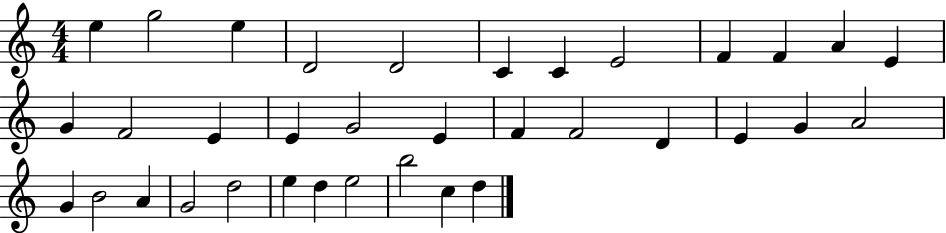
X:1
T:
M:4/4
L:1/8
K:C
e2 g4 e2 | D4 D4 | C2 C2 E4 | F2 F2 A2 E2 |
G2 F4 E2 | E2 G4 E2 | F2 F4 D2 | E2 G2 A4 |
G2 B4 A2 | G4 d4 | e2 d2 e4 | b4 c2 d2 |]